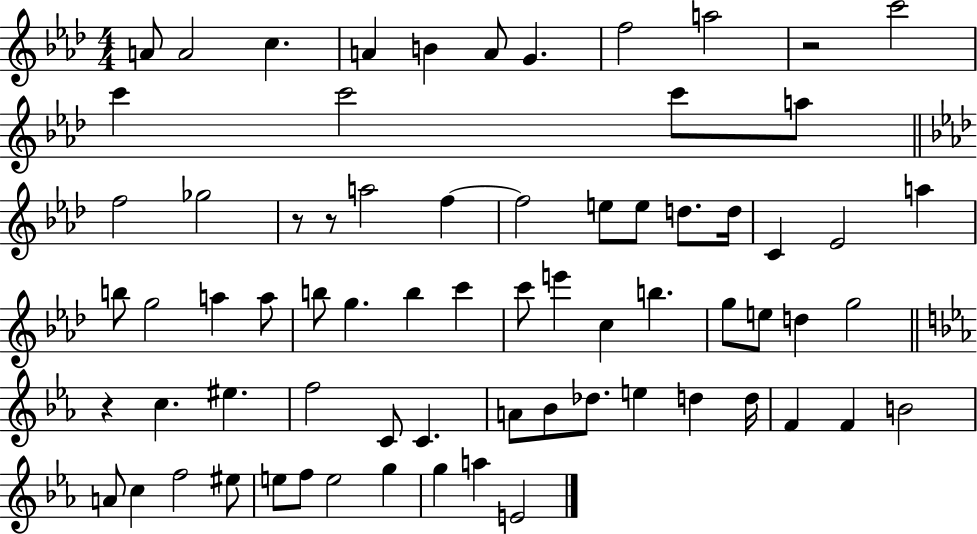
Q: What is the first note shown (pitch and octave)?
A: A4